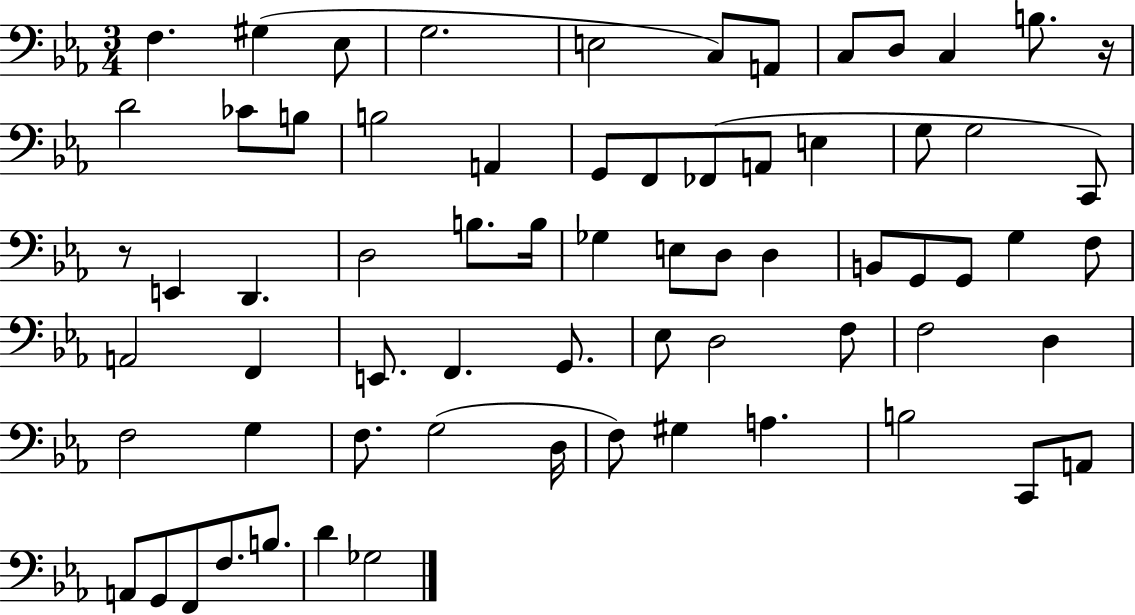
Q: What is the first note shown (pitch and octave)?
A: F3